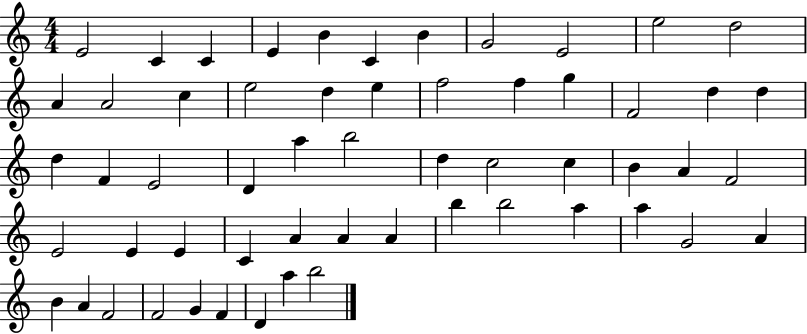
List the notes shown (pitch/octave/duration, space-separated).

E4/h C4/q C4/q E4/q B4/q C4/q B4/q G4/h E4/h E5/h D5/h A4/q A4/h C5/q E5/h D5/q E5/q F5/h F5/q G5/q F4/h D5/q D5/q D5/q F4/q E4/h D4/q A5/q B5/h D5/q C5/h C5/q B4/q A4/q F4/h E4/h E4/q E4/q C4/q A4/q A4/q A4/q B5/q B5/h A5/q A5/q G4/h A4/q B4/q A4/q F4/h F4/h G4/q F4/q D4/q A5/q B5/h